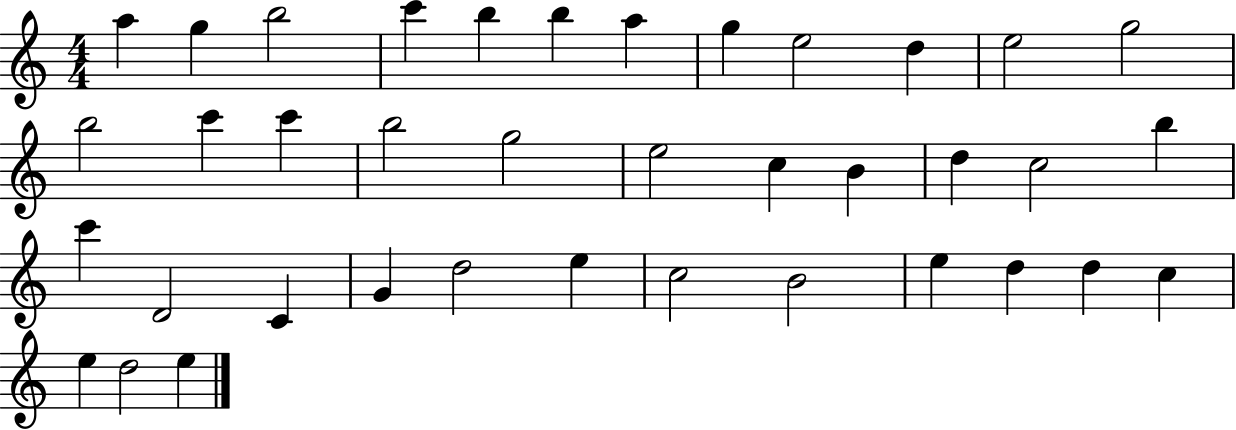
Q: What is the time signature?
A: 4/4